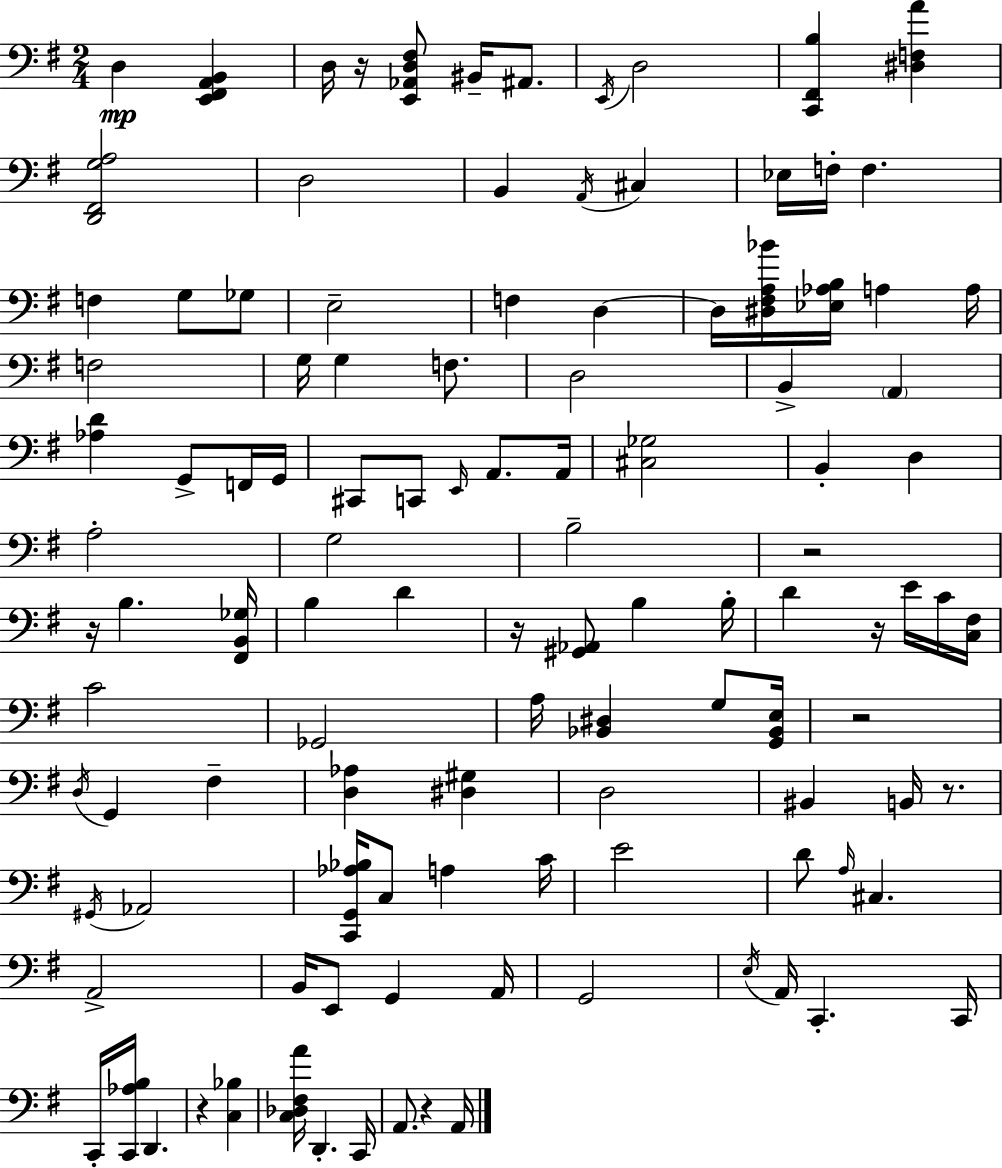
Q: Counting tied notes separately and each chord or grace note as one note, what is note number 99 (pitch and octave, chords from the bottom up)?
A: D2